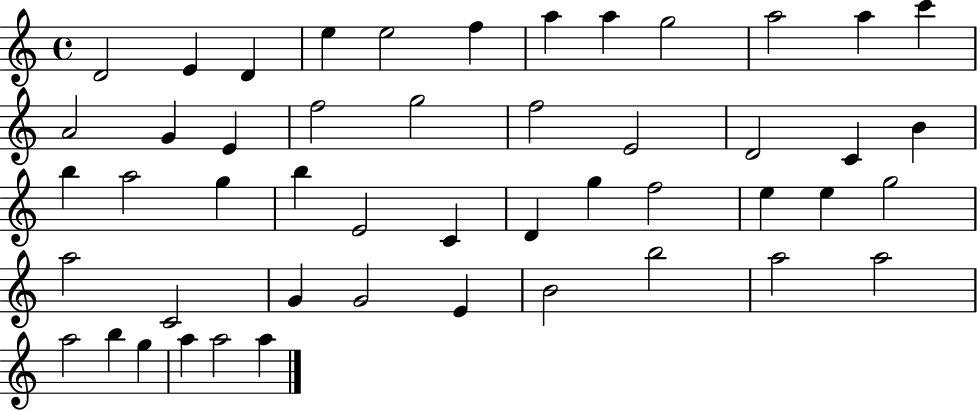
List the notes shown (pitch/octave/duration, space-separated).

D4/h E4/q D4/q E5/q E5/h F5/q A5/q A5/q G5/h A5/h A5/q C6/q A4/h G4/q E4/q F5/h G5/h F5/h E4/h D4/h C4/q B4/q B5/q A5/h G5/q B5/q E4/h C4/q D4/q G5/q F5/h E5/q E5/q G5/h A5/h C4/h G4/q G4/h E4/q B4/h B5/h A5/h A5/h A5/h B5/q G5/q A5/q A5/h A5/q